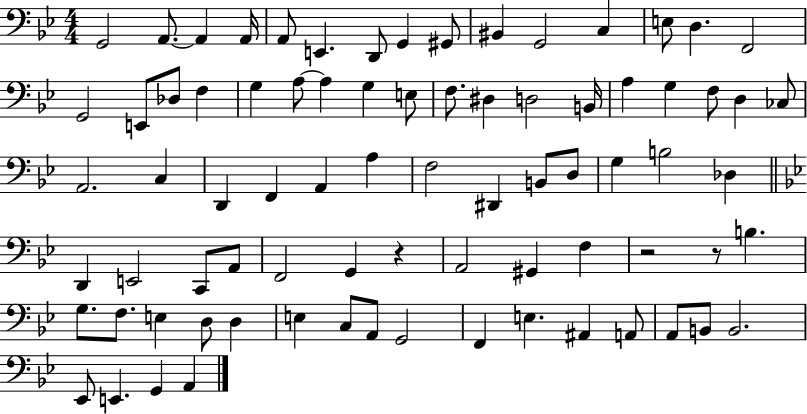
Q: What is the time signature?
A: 4/4